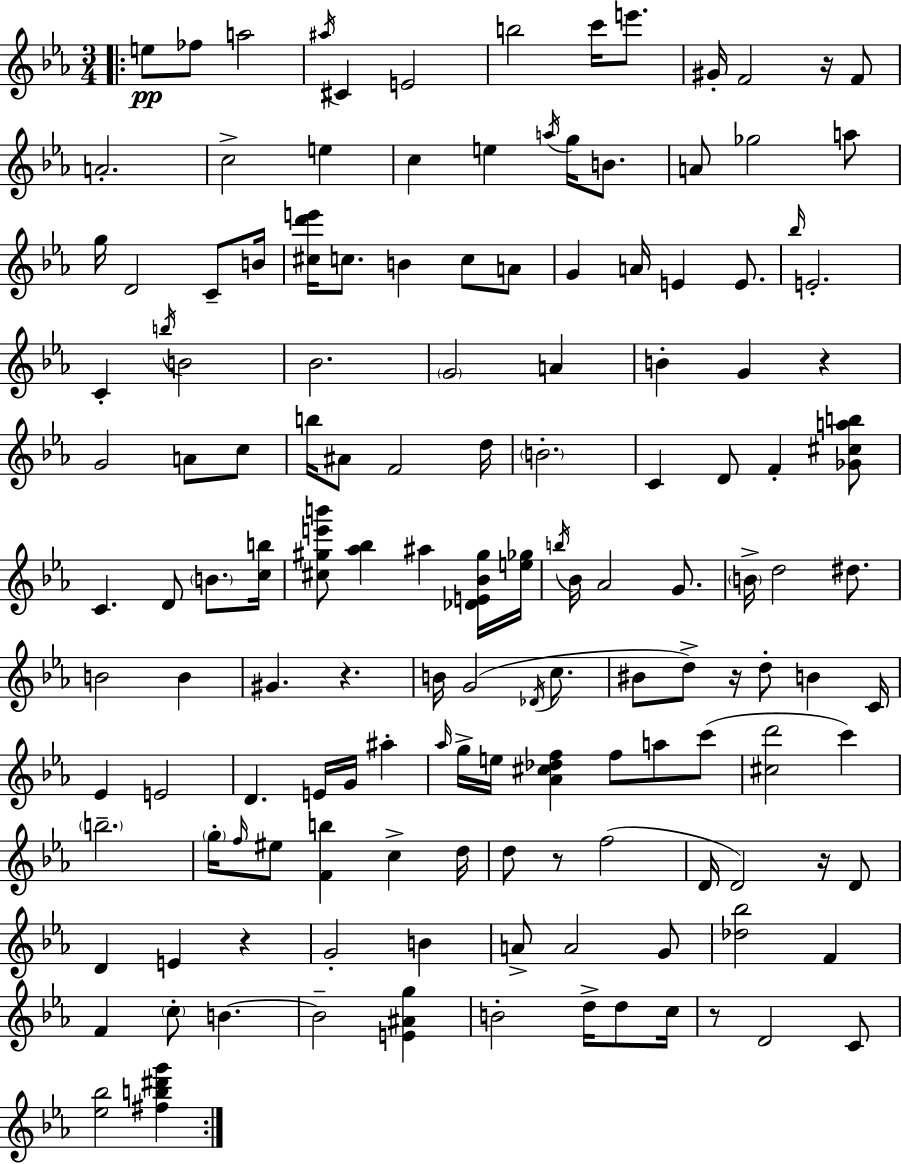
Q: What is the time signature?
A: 3/4